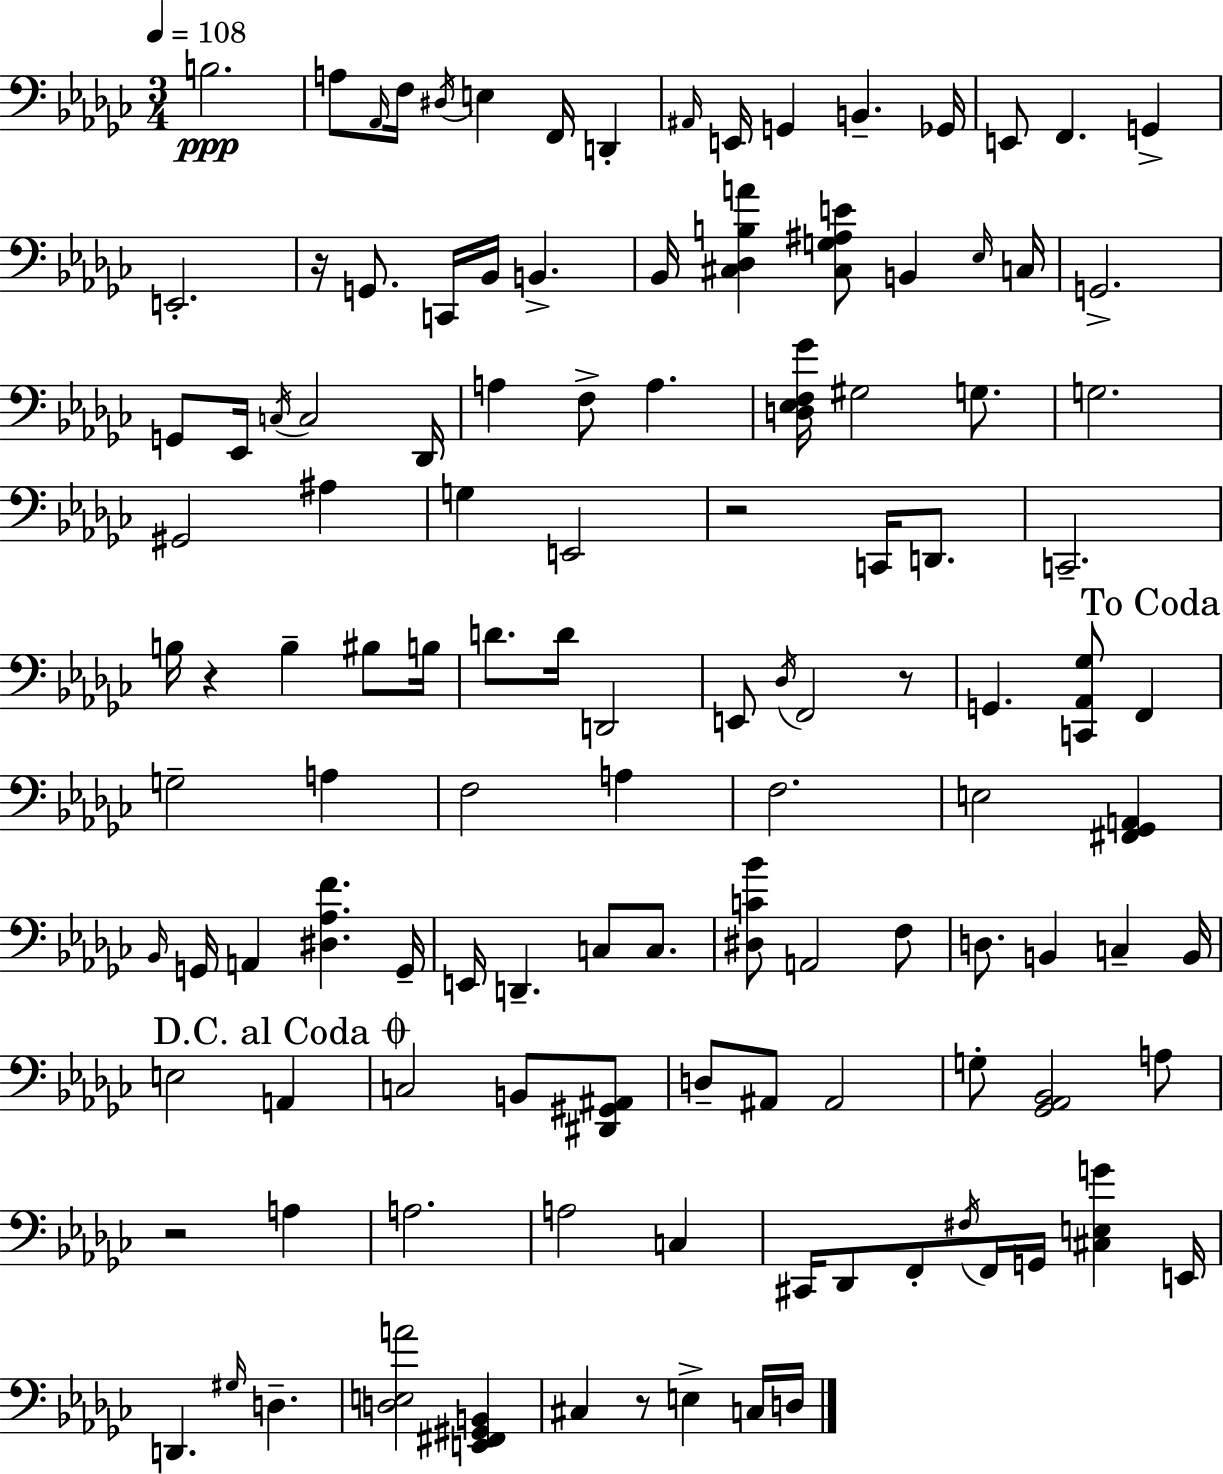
B3/h. A3/e {Ab2/s} F3/s {D#3/s} E3/q F2/s D2/q {A#2/s} E2/s G2/q B2/q. Gb2/s E2/e F2/q. G2/q E2/h. R/s G2/e. C2/s Bb2/s B2/q. Bb2/s [C#3,Db3,B3,A4]/q [C#3,G3,A#3,E4]/e B2/q {Eb3/s} C3/s G2/h. G2/e Eb2/s {C3/s} C3/h Db2/s A3/q F3/e A3/q. [D3,Eb3,F3,Gb4]/s G#3/h G3/e. G3/h. G#2/h A#3/q G3/q E2/h R/h C2/s D2/e. C2/h. B3/s R/q B3/q B#3/e B3/s D4/e. D4/s D2/h E2/e {Db3/s} F2/h R/e G2/q. [C2,Ab2,Gb3]/e F2/q G3/h A3/q F3/h A3/q F3/h. E3/h [F#2,Gb2,A2]/q {Bb2/s} G2/s A2/q [D#3,Ab3,F4]/q. G2/s E2/s D2/q. C3/e C3/e. [D#3,C4,Bb4]/e A2/h F3/e D3/e. B2/q C3/q B2/s E3/h A2/q C3/h B2/e [D#2,G#2,A#2]/e D3/e A#2/e A#2/h G3/e [Gb2,Ab2,Bb2]/h A3/e R/h A3/q A3/h. A3/h C3/q C#2/s Db2/e F2/e {F#3/s} F2/s G2/s [C#3,E3,G4]/q E2/s D2/q. {G#3/s} D3/q. [D3,E3,A4]/h [E2,F#2,G#2,B2]/q C#3/q R/e E3/q C3/s D3/s